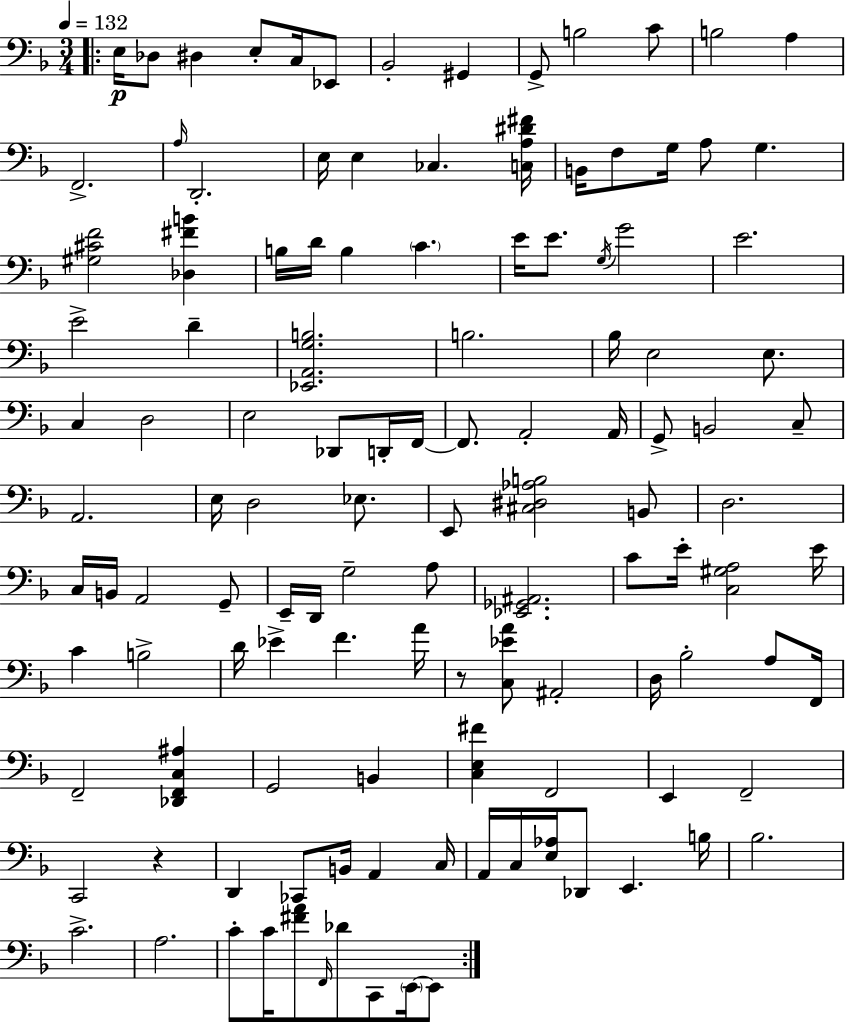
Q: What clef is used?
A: bass